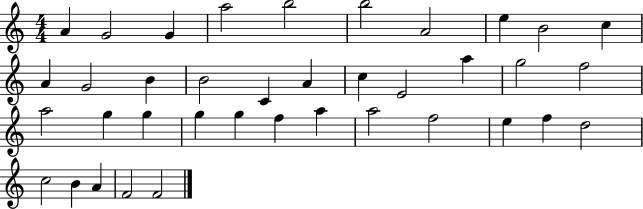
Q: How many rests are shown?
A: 0